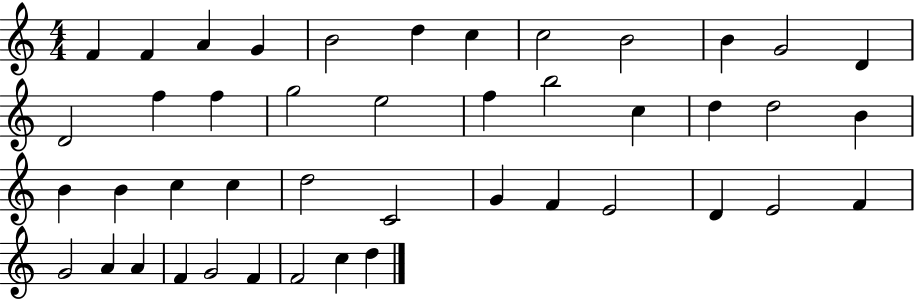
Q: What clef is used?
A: treble